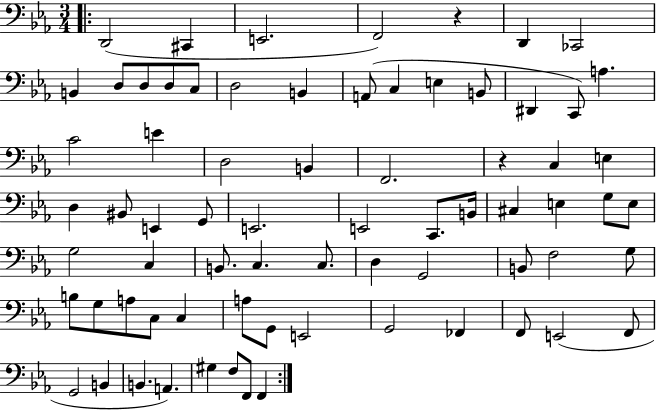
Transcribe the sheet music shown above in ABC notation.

X:1
T:
M:3/4
L:1/8
K:Eb clef=bass
|: (D,,4 ^C,,2 | =E,,6 | F,,4) z2 | D,,2 _C,,4 |
=B,,2 D, D, D, C, | D,4 =B,,2 | (=A,, C,2 =E,2 =B,, | ^D,,2 C,,) =A,3 |
C4 =E2 | D,4 =B,,2 | F,,6 | z2 C,2 =E,2 |
D,2 ^B,, =E,,2 G,, | =E,,6 | =E,,4 C,,3/2 =B,,/2 | ^C,2 =E,2 G, =E, |
G,4 C,2 | =B,,3/2 C,3 C,3/2 | D,2 G,,4 | =B,, F,4 G, |
=B, G, =A, C, C,2 | =A, G,, =E,,4 | G,,4 _F,,2 | F,, (=E,,4 F,, |
G,,4 =B,,2 | =B,,3 =A,,3) | ^G,2 F, F,, F,,2 :|